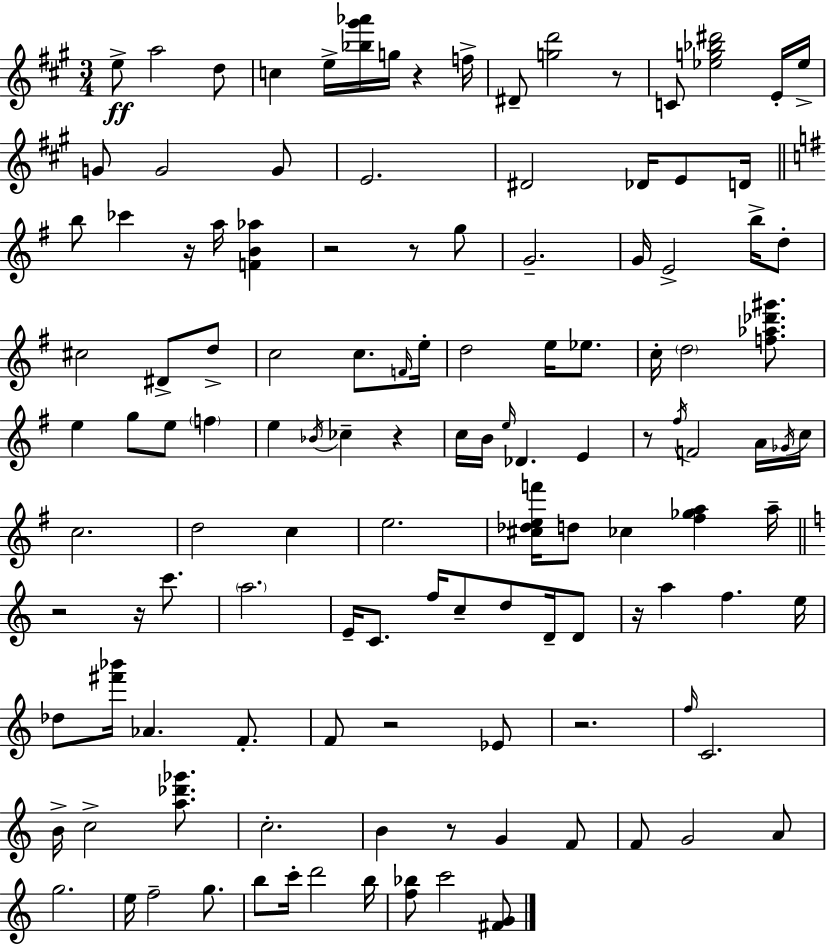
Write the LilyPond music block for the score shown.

{
  \clef treble
  \numericTimeSignature
  \time 3/4
  \key a \major
  e''8->\ff a''2 d''8 | c''4 e''16-> <bes'' gis''' aes'''>16 g''16 r4 f''16-> | dis'8-- <g'' d'''>2 r8 | c'8 <ees'' g'' bes'' dis'''>2 e'16-. ees''16-> | \break g'8 g'2 g'8 | e'2. | dis'2 des'16 e'8 d'16 | \bar "||" \break \key g \major b''8 ces'''4 r16 a''16 <f' b' aes''>4 | r2 r8 g''8 | g'2.-- | g'16 e'2-> b''16-> d''8-. | \break cis''2 dis'8-> d''8-> | c''2 c''8. \grace { f'16 } e''16-. | d''2 e''16 ees''8. | c''16-. \parenthesize d''2 <f'' aes'' des''' gis'''>8. | \break e''4 g''8 e''8 \parenthesize f''4 | e''4 \acciaccatura { bes'16 } ces''4-- r4 | c''16 b'16 \grace { e''16 } des'4. e'4 | r8 \acciaccatura { fis''16 } f'2 a'16 \acciaccatura { ges'16 } c''16 | \break c''2. | d''2 c''4 | e''2. | <cis'' des'' e'' f'''>16 d''8 ces''4 <fis'' ges'' a''>4 a''16-- | \break \bar "||" \break \key a \minor r2 r16 c'''8. | \parenthesize a''2. | e'16-- c'8. f''16 c''8-- d''8 d'16-- d'8 | r16 a''4 f''4. e''16 | \break des''8 <fis''' bes'''>16 aes'4. f'8.-. | f'8 r2 ees'8 | r2. | \grace { f''16 } c'2. | \break b'16-> c''2-> <a'' des''' ges'''>8. | c''2.-. | b'4 r8 g'4 f'8 | f'8 g'2 a'8 | \break g''2. | e''16 f''2-- g''8. | b''8 c'''16-. d'''2 b''16 | <f'' bes''>8 c'''2 <fis' g'>8 | \break \bar "|."
}